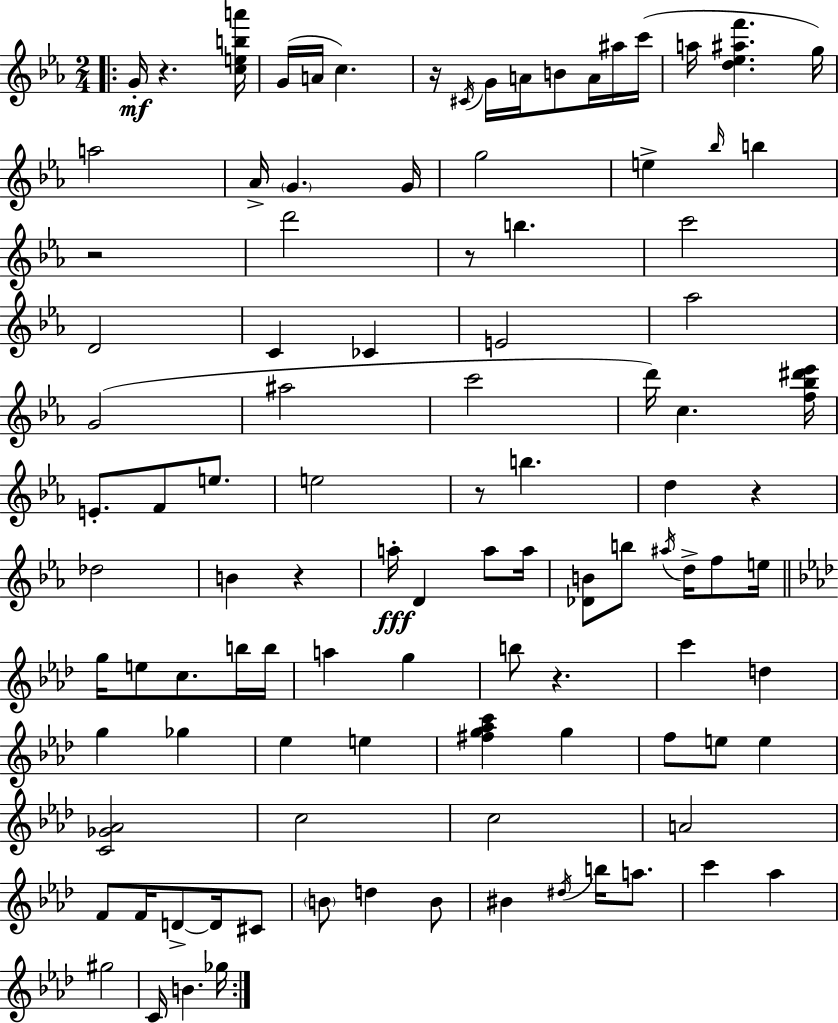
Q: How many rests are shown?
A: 8